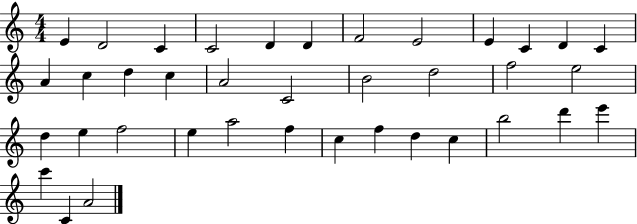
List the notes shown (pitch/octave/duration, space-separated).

E4/q D4/h C4/q C4/h D4/q D4/q F4/h E4/h E4/q C4/q D4/q C4/q A4/q C5/q D5/q C5/q A4/h C4/h B4/h D5/h F5/h E5/h D5/q E5/q F5/h E5/q A5/h F5/q C5/q F5/q D5/q C5/q B5/h D6/q E6/q C6/q C4/q A4/h